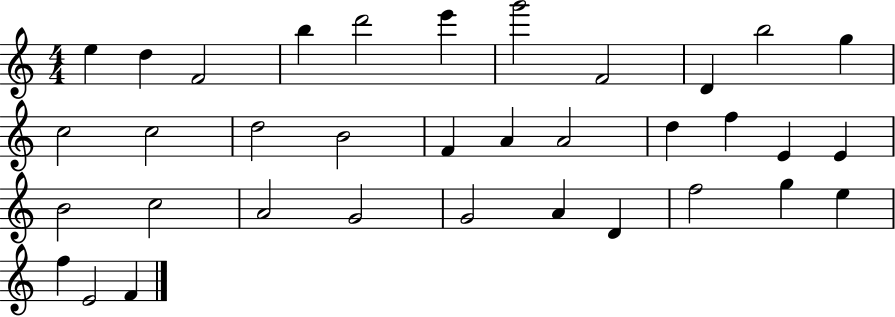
E5/q D5/q F4/h B5/q D6/h E6/q G6/h F4/h D4/q B5/h G5/q C5/h C5/h D5/h B4/h F4/q A4/q A4/h D5/q F5/q E4/q E4/q B4/h C5/h A4/h G4/h G4/h A4/q D4/q F5/h G5/q E5/q F5/q E4/h F4/q